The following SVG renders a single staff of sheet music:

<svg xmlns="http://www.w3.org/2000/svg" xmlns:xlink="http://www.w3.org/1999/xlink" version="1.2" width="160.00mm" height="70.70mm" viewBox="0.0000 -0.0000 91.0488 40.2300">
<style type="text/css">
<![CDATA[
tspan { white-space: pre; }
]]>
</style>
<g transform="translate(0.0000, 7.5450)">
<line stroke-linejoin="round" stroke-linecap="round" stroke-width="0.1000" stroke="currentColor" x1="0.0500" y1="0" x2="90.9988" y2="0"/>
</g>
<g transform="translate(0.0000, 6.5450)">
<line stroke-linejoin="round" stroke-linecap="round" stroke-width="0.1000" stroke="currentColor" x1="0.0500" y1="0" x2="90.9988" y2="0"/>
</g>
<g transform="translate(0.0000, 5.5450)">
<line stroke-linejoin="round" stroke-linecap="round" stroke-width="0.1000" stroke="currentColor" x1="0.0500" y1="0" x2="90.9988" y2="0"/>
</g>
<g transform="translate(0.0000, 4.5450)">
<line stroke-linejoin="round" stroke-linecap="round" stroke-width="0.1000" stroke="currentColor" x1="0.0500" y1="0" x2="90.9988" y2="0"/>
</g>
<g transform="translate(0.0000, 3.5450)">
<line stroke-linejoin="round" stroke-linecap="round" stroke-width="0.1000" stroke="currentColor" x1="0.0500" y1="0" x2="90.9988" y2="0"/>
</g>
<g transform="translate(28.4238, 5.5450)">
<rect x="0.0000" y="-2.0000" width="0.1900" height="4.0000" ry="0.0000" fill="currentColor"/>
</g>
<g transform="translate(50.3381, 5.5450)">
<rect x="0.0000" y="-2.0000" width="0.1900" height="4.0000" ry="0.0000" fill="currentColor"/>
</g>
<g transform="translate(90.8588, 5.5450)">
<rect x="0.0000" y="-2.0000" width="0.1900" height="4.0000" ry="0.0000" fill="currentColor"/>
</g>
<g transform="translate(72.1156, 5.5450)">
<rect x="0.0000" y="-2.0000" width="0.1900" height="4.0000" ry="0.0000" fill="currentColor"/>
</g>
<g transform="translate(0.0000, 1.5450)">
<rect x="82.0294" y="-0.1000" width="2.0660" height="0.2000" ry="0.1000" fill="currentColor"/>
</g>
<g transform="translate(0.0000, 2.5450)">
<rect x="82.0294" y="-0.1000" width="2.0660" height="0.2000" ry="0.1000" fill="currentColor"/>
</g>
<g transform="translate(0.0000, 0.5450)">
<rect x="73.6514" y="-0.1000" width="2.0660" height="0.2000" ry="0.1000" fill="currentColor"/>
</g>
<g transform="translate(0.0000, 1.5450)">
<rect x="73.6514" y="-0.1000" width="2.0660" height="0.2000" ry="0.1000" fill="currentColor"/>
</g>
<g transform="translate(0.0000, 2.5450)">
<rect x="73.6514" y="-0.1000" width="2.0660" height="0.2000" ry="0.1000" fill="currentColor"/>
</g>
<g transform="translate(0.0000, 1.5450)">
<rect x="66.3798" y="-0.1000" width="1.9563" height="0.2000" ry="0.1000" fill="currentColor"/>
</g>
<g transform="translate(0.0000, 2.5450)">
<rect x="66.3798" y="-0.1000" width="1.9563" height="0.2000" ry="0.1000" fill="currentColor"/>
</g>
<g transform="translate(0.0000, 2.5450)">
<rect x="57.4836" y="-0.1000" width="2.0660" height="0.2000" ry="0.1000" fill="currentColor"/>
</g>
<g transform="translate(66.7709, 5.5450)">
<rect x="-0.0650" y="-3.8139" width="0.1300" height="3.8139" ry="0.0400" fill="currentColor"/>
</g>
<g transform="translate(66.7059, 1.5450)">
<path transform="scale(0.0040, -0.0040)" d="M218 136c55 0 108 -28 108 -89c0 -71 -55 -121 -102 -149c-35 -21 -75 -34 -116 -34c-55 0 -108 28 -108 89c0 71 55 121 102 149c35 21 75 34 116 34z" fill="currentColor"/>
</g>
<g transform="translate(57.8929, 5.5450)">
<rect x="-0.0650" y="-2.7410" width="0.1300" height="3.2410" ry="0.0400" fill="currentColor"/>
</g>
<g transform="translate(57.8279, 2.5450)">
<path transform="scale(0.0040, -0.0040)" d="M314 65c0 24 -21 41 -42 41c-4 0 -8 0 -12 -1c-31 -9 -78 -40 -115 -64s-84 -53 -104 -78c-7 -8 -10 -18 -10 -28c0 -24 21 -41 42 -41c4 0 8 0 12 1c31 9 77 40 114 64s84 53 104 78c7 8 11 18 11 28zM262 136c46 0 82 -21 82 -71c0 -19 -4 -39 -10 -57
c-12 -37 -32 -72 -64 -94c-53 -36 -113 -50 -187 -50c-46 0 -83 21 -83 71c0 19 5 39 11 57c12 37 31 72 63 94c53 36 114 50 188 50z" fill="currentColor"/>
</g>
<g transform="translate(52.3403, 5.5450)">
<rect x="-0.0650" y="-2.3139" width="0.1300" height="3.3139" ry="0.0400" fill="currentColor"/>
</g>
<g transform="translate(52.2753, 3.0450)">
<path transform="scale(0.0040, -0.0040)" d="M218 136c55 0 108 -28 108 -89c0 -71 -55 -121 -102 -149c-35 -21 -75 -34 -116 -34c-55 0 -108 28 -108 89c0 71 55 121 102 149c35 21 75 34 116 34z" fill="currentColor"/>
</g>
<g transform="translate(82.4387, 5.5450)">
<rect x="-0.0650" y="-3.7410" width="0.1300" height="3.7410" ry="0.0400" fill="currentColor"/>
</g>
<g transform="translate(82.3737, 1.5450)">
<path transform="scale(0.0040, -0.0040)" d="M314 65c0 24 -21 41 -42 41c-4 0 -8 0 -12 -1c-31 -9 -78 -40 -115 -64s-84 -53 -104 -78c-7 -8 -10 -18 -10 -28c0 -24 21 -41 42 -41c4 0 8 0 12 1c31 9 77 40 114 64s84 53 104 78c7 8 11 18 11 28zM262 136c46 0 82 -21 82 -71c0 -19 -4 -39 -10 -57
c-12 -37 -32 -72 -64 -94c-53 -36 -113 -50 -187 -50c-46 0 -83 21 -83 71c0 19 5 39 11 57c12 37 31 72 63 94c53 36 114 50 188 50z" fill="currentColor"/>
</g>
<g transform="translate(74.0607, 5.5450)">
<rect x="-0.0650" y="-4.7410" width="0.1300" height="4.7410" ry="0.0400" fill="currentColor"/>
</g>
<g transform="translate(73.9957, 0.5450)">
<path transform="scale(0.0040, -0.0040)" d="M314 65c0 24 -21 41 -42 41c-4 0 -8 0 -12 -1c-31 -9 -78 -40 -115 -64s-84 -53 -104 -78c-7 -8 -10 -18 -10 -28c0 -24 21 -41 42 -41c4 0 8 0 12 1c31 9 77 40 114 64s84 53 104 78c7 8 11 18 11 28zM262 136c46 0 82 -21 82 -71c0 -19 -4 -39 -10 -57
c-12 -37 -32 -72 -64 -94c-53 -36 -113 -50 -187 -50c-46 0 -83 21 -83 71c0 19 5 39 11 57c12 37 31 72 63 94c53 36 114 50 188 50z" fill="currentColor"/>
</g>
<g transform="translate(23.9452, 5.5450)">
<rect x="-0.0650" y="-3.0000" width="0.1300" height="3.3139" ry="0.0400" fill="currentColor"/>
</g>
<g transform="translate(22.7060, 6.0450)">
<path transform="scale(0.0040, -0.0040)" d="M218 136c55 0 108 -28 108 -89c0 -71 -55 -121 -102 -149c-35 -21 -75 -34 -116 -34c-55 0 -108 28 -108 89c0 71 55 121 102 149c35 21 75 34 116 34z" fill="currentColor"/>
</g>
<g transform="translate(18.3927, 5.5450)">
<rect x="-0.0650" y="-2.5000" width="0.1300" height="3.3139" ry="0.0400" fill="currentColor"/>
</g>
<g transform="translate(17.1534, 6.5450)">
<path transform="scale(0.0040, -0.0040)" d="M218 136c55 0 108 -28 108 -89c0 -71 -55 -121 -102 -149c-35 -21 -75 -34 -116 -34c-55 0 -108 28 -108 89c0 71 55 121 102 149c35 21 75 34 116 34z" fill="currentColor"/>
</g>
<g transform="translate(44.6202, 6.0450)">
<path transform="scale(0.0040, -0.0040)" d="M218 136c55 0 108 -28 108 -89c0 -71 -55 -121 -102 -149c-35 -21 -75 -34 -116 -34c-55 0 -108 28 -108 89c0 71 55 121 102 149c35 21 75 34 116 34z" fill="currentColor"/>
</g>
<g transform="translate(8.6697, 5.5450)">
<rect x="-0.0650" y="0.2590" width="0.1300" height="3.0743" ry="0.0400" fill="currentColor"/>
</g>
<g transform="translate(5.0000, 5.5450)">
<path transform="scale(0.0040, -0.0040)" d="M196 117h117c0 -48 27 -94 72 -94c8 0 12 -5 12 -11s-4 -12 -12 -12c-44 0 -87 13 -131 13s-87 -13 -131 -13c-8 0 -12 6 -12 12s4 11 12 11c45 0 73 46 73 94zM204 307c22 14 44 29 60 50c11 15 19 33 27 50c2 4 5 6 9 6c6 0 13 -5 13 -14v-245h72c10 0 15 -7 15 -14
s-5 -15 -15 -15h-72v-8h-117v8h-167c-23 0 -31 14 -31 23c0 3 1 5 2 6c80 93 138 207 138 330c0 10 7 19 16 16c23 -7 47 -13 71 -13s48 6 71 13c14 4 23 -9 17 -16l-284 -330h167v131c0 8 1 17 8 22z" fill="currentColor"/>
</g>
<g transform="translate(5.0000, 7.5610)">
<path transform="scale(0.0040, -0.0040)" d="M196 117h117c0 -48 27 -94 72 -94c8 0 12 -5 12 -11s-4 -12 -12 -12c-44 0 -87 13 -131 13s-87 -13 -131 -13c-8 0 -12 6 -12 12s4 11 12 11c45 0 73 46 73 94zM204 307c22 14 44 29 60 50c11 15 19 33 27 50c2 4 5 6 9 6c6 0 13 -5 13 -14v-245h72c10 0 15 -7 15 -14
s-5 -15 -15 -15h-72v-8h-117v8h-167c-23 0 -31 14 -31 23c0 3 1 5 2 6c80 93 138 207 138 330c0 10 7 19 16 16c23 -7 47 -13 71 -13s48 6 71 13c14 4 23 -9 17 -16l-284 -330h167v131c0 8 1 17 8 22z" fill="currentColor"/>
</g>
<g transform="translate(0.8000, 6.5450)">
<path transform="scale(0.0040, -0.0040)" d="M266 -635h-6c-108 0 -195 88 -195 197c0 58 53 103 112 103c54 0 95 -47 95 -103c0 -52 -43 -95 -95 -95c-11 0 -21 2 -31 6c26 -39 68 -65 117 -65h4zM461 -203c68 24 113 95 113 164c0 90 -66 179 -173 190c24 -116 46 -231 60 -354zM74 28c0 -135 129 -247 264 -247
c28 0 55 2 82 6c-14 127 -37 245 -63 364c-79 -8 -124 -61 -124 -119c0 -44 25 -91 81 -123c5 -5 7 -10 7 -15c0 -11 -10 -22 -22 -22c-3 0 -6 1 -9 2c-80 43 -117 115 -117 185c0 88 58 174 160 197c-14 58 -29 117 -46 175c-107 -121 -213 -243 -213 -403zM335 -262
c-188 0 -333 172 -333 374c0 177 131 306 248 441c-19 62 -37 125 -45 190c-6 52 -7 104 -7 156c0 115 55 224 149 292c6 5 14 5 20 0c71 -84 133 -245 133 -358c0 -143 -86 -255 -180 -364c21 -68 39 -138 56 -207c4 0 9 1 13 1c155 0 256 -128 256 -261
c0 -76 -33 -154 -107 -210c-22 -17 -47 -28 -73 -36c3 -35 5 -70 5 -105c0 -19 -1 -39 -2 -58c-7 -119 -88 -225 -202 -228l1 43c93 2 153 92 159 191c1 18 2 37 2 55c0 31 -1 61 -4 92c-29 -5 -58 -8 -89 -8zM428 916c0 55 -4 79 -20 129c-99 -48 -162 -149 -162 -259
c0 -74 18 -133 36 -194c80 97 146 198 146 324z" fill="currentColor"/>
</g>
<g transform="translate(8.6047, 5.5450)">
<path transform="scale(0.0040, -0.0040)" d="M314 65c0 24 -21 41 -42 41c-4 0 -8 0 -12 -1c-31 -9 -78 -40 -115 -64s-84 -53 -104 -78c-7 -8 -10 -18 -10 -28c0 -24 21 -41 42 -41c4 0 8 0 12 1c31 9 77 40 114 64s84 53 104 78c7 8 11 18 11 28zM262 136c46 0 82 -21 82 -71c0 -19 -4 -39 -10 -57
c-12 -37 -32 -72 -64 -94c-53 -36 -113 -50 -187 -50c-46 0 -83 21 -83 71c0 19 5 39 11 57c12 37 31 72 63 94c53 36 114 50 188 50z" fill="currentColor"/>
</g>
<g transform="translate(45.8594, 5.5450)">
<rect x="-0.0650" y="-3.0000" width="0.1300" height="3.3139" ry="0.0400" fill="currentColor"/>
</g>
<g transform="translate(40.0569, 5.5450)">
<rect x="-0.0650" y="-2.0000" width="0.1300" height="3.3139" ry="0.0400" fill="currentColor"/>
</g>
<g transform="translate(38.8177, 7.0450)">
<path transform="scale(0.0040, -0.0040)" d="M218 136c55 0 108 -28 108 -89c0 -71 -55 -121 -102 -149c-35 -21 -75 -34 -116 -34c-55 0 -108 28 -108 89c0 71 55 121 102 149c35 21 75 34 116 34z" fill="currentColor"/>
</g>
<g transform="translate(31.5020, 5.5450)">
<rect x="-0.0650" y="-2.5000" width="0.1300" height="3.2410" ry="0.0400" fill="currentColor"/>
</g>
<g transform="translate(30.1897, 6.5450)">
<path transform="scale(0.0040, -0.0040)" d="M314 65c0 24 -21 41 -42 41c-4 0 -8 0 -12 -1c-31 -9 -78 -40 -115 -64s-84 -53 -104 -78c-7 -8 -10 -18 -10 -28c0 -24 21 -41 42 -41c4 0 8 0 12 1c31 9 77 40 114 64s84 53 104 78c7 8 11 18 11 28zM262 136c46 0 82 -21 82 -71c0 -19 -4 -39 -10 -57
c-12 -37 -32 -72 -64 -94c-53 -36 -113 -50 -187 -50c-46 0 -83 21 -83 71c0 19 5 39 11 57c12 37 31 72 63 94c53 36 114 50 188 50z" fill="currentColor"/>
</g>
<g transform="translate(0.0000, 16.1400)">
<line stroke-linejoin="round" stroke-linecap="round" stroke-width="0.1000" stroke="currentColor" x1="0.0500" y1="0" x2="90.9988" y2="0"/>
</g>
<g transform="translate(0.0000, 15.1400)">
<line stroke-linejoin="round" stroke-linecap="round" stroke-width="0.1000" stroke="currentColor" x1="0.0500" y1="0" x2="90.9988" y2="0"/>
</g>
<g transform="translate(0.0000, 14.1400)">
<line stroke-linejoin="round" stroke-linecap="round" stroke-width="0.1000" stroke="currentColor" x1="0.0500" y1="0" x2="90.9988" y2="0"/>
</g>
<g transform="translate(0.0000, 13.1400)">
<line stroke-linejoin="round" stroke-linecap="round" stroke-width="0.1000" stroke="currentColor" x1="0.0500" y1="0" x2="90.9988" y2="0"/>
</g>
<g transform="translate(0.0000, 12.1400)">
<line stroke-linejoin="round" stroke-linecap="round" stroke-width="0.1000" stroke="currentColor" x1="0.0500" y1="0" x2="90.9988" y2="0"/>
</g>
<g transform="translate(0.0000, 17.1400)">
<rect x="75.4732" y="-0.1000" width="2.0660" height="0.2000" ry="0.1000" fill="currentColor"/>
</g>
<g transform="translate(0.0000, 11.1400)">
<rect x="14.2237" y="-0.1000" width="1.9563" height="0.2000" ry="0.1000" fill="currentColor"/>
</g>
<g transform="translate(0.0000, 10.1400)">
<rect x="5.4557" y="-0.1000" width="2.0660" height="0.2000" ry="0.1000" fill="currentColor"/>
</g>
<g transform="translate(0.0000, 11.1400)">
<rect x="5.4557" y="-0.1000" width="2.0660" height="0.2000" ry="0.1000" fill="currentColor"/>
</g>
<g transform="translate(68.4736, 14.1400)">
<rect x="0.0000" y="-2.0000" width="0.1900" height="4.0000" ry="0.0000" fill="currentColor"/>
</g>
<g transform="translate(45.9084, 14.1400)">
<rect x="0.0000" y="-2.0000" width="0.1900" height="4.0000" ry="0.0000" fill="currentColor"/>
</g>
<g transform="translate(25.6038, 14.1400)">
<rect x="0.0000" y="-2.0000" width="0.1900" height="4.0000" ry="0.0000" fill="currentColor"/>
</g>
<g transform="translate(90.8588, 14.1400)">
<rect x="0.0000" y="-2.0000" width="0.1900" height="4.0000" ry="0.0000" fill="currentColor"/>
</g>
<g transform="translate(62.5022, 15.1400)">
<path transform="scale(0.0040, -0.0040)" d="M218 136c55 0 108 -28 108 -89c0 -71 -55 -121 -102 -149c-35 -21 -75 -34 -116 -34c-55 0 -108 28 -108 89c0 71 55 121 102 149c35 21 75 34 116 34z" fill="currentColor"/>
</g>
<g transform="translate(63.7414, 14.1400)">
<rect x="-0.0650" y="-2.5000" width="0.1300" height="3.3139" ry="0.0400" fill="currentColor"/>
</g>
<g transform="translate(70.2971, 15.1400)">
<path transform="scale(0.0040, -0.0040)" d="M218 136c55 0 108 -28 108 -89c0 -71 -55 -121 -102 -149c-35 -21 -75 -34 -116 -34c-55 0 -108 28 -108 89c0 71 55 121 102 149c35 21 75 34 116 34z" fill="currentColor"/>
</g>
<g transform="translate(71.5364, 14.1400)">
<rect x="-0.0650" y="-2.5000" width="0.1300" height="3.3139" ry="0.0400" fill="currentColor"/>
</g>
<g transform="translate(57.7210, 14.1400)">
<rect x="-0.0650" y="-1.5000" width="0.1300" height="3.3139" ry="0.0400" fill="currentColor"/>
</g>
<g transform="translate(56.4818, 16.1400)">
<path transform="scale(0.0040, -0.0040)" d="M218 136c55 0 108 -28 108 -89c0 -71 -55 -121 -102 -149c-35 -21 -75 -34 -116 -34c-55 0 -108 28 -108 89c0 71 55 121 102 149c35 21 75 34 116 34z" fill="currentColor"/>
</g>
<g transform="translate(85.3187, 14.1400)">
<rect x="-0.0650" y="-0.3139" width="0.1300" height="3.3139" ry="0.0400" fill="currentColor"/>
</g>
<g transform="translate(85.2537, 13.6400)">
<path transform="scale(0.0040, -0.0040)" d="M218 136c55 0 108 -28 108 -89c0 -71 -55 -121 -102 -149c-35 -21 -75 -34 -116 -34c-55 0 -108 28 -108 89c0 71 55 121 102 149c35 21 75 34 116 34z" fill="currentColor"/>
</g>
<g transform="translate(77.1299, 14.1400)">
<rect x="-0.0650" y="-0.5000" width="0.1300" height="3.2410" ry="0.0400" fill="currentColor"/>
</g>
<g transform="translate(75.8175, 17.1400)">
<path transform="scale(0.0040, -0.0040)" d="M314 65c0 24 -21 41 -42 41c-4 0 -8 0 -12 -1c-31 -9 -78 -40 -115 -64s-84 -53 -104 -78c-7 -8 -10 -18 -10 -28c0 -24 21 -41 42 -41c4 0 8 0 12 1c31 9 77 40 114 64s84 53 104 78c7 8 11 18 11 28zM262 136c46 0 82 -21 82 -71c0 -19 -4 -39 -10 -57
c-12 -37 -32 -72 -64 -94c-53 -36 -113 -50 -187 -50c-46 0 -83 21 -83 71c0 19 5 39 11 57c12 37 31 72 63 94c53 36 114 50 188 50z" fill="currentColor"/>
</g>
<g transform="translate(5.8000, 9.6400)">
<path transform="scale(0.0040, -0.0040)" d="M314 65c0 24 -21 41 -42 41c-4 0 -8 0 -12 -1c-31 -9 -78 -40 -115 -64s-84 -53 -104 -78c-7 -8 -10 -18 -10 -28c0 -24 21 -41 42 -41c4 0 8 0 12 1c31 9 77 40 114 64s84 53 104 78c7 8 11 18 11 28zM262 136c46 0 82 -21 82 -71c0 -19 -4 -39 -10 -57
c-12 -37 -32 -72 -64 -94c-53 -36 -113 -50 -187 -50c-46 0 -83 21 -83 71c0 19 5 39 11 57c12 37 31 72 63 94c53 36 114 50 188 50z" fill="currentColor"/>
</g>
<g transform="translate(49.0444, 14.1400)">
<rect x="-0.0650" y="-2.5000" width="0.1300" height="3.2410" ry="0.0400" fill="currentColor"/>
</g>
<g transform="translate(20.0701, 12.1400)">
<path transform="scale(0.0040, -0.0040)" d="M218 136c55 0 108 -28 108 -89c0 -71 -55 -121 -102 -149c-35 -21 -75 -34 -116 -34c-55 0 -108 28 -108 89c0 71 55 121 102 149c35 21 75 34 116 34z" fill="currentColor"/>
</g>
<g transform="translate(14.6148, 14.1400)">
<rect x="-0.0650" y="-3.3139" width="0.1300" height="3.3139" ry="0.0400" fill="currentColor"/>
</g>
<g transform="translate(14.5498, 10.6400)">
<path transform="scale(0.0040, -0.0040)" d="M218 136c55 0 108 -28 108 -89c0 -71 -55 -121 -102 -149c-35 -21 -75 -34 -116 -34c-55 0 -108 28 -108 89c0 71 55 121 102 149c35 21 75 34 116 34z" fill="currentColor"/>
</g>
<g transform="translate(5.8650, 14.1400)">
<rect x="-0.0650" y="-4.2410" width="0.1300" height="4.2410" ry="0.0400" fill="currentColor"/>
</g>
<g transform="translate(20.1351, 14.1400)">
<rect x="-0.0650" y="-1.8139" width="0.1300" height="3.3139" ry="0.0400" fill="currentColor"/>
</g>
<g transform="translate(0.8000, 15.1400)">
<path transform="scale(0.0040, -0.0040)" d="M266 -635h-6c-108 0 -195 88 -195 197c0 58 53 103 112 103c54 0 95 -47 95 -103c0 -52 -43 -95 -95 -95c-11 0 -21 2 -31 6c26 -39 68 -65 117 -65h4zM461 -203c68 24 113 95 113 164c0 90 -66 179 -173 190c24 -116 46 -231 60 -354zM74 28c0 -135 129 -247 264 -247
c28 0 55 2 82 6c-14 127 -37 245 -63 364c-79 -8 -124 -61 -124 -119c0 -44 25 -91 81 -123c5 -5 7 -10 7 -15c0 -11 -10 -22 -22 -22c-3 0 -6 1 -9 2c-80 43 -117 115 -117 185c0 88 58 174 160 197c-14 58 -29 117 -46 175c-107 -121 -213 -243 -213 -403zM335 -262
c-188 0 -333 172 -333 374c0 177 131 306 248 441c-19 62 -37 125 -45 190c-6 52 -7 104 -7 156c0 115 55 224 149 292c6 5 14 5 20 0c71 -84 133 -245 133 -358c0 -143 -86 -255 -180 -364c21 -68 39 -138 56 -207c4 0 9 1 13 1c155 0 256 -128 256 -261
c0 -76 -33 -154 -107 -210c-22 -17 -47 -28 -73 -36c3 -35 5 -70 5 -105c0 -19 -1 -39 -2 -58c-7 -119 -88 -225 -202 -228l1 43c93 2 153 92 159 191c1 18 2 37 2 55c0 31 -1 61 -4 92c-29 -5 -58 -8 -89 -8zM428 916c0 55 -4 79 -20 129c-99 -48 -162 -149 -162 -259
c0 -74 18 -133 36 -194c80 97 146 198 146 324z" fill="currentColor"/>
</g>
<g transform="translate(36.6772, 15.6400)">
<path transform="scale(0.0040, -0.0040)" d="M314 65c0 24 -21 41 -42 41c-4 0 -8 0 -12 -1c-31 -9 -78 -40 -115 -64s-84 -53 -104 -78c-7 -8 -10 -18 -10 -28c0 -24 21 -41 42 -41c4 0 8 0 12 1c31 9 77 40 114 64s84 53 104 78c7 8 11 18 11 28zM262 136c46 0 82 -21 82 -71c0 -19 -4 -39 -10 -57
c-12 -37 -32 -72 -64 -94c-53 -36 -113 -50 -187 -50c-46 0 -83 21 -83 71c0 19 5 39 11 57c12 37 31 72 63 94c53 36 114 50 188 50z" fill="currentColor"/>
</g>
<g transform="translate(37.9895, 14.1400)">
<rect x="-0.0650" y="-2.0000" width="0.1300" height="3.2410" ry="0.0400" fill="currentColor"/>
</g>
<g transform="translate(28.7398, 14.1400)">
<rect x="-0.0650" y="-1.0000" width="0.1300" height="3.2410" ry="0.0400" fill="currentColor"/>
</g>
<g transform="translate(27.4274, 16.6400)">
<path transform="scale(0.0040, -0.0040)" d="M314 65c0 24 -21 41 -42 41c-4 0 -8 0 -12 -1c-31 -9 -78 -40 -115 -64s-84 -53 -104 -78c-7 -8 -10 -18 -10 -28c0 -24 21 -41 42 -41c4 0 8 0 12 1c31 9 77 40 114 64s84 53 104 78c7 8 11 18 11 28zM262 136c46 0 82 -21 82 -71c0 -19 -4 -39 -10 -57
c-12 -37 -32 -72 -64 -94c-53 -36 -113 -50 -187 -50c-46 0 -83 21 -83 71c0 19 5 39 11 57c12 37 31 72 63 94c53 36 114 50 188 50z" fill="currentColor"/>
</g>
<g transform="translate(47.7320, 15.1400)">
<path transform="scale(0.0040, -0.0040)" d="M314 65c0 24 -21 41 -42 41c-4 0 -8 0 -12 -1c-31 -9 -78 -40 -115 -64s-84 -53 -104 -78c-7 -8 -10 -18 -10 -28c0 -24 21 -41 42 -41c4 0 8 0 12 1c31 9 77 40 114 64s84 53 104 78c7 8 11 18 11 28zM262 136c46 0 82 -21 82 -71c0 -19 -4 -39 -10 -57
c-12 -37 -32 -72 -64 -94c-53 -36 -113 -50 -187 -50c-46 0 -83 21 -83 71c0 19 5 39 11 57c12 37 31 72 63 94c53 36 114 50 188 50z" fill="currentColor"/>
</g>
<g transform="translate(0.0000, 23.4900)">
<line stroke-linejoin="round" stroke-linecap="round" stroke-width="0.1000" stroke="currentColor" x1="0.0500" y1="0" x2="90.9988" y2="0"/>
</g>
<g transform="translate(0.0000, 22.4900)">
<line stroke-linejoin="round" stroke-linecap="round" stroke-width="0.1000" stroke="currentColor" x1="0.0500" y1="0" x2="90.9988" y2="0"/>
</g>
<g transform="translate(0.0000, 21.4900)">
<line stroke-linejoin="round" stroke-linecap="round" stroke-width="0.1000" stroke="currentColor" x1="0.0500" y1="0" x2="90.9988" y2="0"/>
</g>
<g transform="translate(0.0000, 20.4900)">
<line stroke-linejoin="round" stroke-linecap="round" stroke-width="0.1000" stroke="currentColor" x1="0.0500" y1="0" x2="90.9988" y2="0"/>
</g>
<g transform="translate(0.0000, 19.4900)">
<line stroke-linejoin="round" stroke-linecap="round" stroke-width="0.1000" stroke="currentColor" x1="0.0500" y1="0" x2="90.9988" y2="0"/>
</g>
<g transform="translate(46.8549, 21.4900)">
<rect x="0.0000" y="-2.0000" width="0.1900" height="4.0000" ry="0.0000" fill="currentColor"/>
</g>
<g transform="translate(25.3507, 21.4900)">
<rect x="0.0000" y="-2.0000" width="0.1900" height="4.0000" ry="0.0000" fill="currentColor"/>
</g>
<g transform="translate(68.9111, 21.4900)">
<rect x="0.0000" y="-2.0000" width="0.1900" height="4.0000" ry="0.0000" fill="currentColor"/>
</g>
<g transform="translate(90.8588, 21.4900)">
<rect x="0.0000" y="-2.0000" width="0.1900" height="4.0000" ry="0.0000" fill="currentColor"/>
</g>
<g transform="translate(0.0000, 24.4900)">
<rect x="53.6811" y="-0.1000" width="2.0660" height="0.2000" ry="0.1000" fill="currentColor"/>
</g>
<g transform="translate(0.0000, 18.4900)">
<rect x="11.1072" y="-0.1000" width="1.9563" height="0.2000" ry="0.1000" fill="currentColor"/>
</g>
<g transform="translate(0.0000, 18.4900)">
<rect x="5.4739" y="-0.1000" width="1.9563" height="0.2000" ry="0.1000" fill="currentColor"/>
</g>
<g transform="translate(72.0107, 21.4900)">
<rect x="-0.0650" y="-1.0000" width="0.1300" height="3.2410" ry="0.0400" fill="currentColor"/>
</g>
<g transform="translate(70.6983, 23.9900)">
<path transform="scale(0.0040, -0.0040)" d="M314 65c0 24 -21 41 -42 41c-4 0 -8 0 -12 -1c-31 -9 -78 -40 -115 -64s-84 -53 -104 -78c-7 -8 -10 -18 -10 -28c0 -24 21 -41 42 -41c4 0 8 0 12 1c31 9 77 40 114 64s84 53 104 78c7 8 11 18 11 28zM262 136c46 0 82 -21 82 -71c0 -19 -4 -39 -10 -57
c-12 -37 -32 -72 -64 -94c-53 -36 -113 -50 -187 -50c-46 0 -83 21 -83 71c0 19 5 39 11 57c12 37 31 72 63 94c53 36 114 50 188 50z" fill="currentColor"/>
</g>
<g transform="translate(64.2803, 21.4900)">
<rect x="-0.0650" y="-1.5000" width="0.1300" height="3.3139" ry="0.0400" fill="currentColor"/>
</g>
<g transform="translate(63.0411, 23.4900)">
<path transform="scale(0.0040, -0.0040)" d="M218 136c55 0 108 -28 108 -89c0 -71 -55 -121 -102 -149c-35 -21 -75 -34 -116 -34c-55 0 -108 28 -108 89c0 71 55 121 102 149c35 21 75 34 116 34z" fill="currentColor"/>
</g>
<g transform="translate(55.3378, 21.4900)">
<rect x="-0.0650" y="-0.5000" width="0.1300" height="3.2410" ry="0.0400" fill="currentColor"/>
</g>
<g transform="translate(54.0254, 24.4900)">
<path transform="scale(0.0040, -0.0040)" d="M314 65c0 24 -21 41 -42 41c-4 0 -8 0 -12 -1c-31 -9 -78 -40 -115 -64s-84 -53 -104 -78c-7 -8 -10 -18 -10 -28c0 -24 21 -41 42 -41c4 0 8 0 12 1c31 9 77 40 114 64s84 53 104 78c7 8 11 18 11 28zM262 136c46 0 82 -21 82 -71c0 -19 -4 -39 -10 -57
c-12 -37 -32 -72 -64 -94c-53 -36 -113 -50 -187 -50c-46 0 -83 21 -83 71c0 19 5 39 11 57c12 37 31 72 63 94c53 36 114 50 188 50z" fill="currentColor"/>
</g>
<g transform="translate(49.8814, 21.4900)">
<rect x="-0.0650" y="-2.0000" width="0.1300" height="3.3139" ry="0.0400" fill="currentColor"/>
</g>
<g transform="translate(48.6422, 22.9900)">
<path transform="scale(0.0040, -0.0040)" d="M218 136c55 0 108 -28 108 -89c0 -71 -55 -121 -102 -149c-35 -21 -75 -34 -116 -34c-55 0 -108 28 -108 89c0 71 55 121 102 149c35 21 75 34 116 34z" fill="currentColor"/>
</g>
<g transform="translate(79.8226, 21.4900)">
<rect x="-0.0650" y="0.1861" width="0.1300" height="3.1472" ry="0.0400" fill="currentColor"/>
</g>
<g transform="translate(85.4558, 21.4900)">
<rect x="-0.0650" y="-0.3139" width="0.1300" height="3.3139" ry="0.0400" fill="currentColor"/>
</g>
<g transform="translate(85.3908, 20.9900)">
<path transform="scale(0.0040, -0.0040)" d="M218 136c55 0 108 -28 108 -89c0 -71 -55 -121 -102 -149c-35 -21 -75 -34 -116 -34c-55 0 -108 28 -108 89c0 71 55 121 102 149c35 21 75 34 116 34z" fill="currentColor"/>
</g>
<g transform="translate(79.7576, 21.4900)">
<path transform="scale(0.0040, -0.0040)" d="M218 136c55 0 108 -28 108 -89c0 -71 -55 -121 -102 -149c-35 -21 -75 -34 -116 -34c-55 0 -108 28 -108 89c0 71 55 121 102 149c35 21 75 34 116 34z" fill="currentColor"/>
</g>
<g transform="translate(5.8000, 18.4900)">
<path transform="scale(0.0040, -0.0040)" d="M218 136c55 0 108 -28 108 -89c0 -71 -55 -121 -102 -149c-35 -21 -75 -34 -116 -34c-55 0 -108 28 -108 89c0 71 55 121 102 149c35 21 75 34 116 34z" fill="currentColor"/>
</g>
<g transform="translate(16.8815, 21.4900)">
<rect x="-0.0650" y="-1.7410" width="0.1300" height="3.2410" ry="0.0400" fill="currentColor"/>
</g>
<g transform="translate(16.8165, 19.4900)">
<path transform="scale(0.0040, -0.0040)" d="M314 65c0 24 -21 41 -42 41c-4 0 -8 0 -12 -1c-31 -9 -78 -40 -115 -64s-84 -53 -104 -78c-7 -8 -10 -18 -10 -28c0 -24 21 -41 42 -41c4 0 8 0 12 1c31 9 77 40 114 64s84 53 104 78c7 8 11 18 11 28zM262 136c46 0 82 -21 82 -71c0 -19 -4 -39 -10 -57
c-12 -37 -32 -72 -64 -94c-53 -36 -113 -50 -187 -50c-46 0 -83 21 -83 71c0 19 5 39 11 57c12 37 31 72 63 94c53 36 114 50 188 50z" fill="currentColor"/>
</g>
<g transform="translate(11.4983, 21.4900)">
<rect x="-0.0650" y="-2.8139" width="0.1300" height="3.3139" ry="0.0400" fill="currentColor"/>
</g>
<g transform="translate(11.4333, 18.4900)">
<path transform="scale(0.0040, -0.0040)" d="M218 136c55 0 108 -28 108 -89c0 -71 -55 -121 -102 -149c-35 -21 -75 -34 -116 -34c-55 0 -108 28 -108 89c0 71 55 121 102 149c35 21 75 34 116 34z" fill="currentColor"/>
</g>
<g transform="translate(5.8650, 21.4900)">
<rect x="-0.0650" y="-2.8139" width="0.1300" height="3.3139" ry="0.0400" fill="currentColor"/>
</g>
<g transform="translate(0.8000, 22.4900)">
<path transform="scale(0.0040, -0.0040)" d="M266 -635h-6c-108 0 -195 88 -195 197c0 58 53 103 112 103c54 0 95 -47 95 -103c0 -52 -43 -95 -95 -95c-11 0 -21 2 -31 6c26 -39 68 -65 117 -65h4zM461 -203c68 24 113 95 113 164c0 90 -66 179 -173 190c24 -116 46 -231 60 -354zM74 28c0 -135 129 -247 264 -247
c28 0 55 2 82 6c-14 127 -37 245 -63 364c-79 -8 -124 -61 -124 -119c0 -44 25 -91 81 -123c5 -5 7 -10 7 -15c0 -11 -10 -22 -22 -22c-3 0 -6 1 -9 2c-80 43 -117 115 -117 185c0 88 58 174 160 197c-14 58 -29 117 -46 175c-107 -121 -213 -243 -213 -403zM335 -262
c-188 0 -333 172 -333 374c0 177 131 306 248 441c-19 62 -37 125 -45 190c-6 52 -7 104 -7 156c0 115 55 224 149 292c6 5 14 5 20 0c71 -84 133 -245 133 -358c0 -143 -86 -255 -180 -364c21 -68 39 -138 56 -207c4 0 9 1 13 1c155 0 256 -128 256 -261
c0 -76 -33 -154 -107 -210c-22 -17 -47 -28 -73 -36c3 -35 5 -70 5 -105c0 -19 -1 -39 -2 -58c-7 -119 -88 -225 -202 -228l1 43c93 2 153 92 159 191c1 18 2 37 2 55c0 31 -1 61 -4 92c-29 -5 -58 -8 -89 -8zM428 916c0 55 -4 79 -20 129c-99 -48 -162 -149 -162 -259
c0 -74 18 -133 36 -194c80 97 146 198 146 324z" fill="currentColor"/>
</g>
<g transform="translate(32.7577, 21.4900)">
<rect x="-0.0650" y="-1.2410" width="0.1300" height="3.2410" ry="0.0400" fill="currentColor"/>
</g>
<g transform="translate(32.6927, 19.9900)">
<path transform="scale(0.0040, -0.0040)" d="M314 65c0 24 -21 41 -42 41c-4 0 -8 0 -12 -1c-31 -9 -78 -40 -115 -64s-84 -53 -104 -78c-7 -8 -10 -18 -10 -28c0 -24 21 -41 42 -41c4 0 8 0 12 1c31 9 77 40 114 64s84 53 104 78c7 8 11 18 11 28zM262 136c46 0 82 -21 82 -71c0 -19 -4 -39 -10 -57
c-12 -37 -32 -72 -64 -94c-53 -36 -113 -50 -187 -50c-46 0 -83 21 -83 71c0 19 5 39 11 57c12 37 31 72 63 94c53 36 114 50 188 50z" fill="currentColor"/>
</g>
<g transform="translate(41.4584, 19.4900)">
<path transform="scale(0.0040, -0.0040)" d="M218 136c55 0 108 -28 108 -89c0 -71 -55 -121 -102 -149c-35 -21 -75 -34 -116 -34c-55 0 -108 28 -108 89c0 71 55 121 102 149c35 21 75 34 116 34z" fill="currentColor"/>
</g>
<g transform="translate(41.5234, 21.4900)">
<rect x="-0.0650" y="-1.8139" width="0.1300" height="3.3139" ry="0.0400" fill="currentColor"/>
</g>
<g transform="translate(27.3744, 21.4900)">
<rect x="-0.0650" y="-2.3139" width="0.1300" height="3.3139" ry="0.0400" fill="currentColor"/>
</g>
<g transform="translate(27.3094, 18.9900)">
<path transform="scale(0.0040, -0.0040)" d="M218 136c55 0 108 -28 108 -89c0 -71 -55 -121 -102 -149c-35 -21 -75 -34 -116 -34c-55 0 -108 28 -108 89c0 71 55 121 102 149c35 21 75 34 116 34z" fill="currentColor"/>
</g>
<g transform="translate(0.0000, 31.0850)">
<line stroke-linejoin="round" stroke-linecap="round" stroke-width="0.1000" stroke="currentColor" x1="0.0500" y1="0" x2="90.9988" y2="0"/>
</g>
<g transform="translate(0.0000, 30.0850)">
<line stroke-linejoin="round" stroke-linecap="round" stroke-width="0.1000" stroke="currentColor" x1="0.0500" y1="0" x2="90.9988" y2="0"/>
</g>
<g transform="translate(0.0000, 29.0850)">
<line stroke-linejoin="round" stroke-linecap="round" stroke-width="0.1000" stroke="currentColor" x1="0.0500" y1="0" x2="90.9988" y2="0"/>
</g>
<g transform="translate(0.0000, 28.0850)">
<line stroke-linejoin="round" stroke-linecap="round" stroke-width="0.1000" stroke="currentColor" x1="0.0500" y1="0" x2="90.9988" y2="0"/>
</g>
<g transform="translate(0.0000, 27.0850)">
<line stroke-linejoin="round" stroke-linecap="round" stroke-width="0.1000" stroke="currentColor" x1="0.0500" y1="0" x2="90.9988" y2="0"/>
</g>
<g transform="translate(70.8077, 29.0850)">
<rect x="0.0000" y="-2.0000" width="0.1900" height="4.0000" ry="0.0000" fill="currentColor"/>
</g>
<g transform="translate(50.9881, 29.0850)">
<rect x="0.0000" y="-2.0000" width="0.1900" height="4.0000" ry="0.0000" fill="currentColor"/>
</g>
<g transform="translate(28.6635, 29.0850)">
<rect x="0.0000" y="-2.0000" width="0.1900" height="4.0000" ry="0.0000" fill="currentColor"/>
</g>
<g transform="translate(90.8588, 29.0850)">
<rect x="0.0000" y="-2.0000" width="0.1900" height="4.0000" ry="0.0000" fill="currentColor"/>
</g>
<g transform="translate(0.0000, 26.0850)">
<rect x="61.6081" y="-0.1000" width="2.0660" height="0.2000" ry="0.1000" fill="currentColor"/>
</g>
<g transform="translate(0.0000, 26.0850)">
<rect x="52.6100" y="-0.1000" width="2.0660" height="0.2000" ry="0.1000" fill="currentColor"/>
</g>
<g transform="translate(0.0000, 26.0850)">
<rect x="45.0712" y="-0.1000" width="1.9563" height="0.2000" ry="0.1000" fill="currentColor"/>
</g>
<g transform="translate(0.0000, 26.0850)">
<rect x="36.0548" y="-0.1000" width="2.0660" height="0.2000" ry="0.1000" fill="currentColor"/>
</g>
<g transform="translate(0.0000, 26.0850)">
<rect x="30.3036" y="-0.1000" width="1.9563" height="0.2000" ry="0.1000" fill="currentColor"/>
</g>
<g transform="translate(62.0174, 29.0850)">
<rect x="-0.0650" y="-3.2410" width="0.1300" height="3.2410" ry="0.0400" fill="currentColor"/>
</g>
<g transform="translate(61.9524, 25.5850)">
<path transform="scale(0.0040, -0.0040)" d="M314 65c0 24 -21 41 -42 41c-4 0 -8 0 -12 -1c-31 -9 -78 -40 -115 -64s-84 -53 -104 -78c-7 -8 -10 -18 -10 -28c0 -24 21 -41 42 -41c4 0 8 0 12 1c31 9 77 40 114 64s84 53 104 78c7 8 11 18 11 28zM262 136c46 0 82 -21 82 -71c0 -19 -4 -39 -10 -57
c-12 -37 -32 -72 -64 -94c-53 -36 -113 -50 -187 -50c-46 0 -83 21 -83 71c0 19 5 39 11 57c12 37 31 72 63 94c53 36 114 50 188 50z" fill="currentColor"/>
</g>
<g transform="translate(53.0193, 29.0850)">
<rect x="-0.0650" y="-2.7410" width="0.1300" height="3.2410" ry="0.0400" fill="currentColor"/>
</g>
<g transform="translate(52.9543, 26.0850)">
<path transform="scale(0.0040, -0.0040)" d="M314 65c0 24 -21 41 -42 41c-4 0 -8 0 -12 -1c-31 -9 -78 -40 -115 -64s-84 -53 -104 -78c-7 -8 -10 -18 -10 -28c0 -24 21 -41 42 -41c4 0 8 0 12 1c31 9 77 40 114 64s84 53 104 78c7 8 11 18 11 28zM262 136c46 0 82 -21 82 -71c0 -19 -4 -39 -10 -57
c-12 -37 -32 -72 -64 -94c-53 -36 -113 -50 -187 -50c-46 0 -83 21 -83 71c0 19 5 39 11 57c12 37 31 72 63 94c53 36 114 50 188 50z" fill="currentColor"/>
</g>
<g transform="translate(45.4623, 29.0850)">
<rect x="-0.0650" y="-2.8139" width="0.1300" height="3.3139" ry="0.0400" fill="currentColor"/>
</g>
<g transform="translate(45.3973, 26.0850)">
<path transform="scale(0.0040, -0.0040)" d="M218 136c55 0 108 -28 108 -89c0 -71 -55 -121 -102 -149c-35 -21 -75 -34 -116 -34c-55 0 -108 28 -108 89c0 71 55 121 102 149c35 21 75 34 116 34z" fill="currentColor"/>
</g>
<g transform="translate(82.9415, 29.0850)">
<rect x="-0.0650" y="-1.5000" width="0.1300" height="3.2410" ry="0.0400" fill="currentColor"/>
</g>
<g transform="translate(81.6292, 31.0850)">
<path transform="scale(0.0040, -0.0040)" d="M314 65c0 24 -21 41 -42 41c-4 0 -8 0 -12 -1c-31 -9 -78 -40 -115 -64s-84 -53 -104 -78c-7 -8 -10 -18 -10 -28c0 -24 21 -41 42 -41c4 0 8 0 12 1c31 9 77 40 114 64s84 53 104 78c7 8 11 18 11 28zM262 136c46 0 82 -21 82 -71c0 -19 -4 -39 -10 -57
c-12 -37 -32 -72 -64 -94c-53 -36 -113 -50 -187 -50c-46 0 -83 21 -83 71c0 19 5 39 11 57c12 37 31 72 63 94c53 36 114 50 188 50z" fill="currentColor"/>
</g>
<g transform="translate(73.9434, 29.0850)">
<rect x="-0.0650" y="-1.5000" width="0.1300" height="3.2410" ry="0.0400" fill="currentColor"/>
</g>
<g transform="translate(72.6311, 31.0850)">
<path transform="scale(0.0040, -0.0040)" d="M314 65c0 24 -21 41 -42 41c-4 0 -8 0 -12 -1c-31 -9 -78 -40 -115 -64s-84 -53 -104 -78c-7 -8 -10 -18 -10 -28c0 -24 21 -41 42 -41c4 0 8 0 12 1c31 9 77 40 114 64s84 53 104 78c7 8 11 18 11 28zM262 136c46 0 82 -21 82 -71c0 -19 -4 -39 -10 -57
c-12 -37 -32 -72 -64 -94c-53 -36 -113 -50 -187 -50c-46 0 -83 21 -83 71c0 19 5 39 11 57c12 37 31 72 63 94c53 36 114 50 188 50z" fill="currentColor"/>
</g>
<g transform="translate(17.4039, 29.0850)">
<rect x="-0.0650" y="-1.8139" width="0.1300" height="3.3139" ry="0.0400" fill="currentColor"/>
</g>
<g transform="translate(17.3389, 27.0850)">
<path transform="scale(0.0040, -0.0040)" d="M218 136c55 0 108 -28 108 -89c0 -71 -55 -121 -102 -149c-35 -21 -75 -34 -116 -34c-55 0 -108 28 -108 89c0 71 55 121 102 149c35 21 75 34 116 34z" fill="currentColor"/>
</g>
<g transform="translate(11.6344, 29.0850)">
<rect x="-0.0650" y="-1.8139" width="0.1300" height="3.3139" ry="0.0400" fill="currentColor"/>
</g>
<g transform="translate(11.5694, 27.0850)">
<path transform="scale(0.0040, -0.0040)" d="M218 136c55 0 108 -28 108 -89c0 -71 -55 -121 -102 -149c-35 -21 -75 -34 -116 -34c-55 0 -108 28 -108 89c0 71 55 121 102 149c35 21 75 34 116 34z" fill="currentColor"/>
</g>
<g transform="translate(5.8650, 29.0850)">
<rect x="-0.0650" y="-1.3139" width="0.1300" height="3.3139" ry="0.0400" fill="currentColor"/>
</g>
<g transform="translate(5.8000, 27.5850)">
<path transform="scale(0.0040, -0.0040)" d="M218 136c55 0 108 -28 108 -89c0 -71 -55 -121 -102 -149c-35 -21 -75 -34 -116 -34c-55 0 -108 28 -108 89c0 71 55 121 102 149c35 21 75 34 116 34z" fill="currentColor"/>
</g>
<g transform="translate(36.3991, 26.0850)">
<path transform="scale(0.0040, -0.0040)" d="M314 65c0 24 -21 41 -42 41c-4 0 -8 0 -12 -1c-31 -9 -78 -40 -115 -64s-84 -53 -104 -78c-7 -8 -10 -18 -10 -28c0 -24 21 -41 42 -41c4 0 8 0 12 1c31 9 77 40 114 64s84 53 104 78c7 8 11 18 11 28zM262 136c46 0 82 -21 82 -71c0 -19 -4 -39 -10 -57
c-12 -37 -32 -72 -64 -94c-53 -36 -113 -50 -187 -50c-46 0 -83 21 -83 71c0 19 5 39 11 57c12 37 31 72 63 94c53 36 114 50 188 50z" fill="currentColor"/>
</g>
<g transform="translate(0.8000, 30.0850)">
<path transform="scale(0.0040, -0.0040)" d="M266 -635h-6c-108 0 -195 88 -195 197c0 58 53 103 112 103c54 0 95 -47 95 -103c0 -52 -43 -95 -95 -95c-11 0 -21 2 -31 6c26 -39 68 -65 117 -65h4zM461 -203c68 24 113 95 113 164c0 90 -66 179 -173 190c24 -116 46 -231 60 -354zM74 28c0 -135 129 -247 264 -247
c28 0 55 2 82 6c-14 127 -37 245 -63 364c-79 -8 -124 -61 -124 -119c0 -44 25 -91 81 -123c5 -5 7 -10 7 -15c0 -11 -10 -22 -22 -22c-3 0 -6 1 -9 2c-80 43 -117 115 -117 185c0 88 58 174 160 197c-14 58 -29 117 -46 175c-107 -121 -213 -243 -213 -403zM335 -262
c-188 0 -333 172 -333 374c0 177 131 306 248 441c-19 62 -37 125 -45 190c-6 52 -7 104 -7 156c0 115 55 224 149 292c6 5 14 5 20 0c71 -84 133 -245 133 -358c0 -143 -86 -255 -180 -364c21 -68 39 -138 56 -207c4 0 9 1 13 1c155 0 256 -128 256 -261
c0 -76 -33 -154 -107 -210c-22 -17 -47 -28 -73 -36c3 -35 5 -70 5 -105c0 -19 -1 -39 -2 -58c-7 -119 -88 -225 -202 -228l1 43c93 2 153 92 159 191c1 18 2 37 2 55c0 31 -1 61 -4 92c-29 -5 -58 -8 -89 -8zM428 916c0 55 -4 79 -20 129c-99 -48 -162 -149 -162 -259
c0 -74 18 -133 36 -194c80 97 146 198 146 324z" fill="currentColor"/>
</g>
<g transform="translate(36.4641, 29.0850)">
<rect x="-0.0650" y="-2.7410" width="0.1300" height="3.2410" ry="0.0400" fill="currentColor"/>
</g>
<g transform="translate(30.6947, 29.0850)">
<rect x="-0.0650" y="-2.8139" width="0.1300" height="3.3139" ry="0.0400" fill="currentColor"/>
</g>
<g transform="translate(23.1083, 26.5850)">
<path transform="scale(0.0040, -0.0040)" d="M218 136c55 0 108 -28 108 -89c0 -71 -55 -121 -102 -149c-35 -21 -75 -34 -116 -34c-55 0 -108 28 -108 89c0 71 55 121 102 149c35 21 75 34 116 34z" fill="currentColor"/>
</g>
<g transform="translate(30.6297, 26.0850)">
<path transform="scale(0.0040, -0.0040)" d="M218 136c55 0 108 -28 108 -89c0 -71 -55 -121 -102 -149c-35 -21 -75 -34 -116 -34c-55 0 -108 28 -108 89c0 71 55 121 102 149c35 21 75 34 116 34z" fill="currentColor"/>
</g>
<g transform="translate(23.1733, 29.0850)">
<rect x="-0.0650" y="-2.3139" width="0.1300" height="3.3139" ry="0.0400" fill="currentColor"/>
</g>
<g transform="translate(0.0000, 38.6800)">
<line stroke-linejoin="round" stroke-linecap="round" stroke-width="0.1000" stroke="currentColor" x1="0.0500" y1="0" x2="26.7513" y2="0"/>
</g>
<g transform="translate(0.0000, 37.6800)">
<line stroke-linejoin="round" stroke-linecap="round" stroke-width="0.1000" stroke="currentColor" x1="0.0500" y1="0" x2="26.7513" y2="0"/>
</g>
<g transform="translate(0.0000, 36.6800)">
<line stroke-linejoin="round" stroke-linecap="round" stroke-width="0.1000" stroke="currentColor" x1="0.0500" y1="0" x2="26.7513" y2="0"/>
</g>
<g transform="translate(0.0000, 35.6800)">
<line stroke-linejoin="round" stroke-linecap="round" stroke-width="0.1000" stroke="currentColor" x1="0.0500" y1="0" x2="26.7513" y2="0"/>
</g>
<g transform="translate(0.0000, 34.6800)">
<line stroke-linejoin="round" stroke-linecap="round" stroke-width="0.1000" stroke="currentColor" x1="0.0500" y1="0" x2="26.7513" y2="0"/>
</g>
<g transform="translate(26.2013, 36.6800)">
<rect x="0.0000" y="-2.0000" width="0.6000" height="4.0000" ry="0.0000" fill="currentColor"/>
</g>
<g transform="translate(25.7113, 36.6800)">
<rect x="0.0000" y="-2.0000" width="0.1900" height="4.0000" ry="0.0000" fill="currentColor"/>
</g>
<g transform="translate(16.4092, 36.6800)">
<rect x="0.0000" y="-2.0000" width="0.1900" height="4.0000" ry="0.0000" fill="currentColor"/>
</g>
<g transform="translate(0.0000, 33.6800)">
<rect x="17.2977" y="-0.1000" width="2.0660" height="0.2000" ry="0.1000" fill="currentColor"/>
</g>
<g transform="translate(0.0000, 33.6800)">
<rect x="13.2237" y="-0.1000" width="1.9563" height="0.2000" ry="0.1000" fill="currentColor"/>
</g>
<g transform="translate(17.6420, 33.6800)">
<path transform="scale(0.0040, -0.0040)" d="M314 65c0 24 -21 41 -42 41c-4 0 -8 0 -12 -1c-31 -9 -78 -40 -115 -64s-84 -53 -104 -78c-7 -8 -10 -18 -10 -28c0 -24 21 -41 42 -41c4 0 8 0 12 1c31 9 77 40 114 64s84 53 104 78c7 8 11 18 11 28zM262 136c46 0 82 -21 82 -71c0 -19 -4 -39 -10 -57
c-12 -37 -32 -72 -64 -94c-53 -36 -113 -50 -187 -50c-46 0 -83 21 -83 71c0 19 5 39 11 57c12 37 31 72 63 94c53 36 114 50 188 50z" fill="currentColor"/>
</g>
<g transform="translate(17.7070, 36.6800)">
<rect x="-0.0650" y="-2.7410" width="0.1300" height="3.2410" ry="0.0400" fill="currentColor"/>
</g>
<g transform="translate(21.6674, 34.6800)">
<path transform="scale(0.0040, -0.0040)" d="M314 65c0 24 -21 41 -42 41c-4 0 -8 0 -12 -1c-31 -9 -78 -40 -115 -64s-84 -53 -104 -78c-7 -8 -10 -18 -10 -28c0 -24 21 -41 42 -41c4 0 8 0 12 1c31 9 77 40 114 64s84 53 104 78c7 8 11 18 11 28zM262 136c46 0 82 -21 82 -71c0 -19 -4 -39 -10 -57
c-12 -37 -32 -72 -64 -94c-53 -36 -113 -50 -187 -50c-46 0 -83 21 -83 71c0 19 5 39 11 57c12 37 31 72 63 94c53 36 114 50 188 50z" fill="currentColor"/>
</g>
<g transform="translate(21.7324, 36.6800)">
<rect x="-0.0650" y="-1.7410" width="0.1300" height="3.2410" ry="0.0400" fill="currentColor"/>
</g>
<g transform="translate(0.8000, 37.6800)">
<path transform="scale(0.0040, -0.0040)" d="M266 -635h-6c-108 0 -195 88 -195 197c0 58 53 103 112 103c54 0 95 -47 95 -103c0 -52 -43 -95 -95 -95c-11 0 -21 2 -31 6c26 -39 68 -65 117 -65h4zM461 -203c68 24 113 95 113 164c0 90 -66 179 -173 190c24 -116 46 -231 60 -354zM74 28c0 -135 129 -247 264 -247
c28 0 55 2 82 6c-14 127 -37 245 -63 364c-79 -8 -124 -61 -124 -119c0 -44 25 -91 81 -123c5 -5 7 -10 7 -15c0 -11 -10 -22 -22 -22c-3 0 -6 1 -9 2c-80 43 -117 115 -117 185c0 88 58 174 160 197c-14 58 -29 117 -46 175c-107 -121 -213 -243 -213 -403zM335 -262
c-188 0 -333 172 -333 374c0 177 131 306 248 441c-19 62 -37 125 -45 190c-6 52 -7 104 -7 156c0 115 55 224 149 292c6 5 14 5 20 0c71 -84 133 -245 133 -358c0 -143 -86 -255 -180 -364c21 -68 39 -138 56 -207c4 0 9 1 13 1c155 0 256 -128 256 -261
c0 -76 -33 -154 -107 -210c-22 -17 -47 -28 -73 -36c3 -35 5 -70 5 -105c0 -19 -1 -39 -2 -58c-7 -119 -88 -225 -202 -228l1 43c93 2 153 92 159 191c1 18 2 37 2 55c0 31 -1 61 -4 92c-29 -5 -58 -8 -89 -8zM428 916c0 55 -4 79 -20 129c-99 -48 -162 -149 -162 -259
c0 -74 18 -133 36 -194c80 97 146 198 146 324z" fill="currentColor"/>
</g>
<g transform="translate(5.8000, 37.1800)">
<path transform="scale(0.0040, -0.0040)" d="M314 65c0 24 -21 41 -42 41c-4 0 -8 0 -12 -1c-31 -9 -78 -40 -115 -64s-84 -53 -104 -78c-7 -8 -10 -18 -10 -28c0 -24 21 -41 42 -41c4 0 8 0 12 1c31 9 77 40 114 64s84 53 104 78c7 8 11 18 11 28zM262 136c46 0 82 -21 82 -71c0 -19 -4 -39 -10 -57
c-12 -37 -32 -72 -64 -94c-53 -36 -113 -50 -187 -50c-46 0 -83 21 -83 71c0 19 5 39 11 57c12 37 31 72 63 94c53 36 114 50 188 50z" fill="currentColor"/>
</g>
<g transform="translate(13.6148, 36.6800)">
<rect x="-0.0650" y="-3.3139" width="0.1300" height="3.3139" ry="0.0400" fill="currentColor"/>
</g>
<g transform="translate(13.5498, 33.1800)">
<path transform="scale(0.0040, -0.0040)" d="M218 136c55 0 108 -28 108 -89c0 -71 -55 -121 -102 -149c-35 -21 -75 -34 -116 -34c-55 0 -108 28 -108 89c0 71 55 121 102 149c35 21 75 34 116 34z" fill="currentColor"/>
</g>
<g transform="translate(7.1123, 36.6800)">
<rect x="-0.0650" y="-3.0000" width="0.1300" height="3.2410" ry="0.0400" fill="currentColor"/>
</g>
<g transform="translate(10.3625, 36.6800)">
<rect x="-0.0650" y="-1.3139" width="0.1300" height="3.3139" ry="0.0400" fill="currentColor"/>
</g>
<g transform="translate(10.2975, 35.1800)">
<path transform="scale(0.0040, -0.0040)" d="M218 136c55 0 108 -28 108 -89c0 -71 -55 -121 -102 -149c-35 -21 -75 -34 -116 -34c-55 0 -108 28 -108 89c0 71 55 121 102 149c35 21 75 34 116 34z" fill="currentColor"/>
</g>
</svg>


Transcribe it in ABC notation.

X:1
T:
M:4/4
L:1/8
K:C
B4 G2 A2 | G4 F2 A2 | g2 a4 c'2 | e'4 c'4 |
d'4 b2 f2 | D4 F4 | G4 E2 G2 | G2 C4 c2 |
a2 a2 f4 | g2 e4 f2 | F2 C4 E2 | D4 B2 c2 |
e2 f2 f2 g2 | a2 a4 a2 | a4 b4 | E4 E4 |
A4 e2 b2 | a4 f4 |]